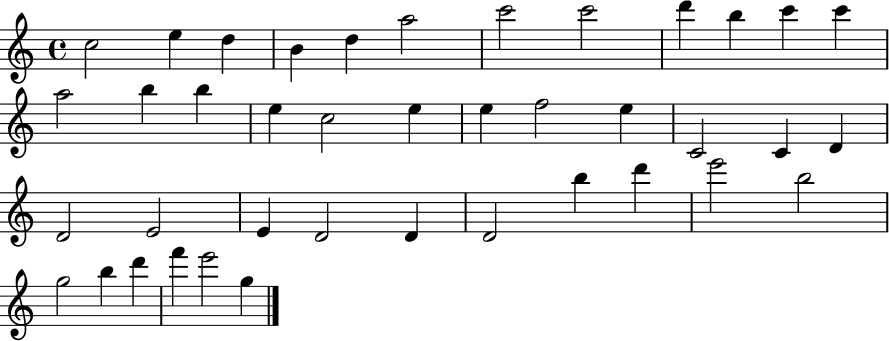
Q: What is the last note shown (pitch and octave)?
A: G5